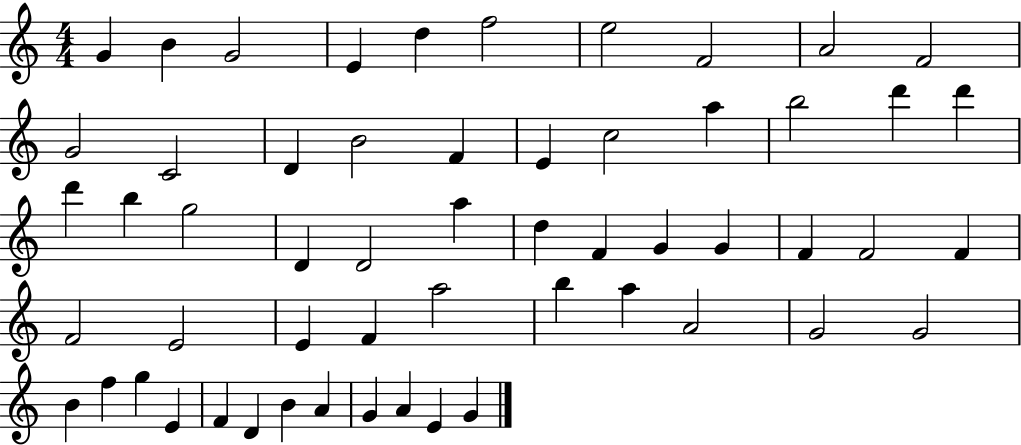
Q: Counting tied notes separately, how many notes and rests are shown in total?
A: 56